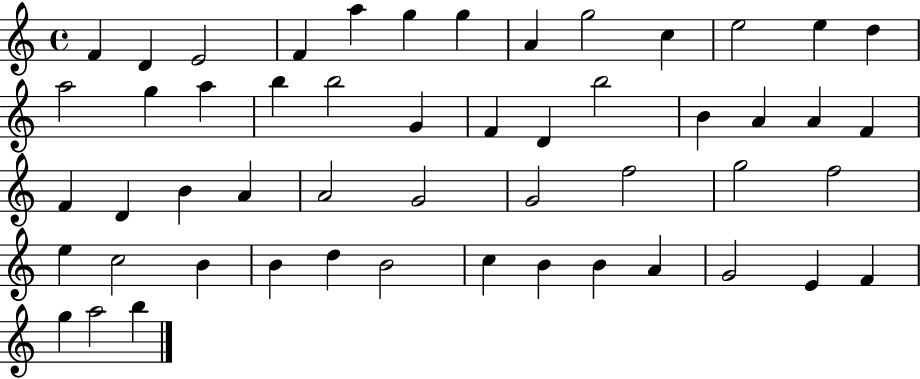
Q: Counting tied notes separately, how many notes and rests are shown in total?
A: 52